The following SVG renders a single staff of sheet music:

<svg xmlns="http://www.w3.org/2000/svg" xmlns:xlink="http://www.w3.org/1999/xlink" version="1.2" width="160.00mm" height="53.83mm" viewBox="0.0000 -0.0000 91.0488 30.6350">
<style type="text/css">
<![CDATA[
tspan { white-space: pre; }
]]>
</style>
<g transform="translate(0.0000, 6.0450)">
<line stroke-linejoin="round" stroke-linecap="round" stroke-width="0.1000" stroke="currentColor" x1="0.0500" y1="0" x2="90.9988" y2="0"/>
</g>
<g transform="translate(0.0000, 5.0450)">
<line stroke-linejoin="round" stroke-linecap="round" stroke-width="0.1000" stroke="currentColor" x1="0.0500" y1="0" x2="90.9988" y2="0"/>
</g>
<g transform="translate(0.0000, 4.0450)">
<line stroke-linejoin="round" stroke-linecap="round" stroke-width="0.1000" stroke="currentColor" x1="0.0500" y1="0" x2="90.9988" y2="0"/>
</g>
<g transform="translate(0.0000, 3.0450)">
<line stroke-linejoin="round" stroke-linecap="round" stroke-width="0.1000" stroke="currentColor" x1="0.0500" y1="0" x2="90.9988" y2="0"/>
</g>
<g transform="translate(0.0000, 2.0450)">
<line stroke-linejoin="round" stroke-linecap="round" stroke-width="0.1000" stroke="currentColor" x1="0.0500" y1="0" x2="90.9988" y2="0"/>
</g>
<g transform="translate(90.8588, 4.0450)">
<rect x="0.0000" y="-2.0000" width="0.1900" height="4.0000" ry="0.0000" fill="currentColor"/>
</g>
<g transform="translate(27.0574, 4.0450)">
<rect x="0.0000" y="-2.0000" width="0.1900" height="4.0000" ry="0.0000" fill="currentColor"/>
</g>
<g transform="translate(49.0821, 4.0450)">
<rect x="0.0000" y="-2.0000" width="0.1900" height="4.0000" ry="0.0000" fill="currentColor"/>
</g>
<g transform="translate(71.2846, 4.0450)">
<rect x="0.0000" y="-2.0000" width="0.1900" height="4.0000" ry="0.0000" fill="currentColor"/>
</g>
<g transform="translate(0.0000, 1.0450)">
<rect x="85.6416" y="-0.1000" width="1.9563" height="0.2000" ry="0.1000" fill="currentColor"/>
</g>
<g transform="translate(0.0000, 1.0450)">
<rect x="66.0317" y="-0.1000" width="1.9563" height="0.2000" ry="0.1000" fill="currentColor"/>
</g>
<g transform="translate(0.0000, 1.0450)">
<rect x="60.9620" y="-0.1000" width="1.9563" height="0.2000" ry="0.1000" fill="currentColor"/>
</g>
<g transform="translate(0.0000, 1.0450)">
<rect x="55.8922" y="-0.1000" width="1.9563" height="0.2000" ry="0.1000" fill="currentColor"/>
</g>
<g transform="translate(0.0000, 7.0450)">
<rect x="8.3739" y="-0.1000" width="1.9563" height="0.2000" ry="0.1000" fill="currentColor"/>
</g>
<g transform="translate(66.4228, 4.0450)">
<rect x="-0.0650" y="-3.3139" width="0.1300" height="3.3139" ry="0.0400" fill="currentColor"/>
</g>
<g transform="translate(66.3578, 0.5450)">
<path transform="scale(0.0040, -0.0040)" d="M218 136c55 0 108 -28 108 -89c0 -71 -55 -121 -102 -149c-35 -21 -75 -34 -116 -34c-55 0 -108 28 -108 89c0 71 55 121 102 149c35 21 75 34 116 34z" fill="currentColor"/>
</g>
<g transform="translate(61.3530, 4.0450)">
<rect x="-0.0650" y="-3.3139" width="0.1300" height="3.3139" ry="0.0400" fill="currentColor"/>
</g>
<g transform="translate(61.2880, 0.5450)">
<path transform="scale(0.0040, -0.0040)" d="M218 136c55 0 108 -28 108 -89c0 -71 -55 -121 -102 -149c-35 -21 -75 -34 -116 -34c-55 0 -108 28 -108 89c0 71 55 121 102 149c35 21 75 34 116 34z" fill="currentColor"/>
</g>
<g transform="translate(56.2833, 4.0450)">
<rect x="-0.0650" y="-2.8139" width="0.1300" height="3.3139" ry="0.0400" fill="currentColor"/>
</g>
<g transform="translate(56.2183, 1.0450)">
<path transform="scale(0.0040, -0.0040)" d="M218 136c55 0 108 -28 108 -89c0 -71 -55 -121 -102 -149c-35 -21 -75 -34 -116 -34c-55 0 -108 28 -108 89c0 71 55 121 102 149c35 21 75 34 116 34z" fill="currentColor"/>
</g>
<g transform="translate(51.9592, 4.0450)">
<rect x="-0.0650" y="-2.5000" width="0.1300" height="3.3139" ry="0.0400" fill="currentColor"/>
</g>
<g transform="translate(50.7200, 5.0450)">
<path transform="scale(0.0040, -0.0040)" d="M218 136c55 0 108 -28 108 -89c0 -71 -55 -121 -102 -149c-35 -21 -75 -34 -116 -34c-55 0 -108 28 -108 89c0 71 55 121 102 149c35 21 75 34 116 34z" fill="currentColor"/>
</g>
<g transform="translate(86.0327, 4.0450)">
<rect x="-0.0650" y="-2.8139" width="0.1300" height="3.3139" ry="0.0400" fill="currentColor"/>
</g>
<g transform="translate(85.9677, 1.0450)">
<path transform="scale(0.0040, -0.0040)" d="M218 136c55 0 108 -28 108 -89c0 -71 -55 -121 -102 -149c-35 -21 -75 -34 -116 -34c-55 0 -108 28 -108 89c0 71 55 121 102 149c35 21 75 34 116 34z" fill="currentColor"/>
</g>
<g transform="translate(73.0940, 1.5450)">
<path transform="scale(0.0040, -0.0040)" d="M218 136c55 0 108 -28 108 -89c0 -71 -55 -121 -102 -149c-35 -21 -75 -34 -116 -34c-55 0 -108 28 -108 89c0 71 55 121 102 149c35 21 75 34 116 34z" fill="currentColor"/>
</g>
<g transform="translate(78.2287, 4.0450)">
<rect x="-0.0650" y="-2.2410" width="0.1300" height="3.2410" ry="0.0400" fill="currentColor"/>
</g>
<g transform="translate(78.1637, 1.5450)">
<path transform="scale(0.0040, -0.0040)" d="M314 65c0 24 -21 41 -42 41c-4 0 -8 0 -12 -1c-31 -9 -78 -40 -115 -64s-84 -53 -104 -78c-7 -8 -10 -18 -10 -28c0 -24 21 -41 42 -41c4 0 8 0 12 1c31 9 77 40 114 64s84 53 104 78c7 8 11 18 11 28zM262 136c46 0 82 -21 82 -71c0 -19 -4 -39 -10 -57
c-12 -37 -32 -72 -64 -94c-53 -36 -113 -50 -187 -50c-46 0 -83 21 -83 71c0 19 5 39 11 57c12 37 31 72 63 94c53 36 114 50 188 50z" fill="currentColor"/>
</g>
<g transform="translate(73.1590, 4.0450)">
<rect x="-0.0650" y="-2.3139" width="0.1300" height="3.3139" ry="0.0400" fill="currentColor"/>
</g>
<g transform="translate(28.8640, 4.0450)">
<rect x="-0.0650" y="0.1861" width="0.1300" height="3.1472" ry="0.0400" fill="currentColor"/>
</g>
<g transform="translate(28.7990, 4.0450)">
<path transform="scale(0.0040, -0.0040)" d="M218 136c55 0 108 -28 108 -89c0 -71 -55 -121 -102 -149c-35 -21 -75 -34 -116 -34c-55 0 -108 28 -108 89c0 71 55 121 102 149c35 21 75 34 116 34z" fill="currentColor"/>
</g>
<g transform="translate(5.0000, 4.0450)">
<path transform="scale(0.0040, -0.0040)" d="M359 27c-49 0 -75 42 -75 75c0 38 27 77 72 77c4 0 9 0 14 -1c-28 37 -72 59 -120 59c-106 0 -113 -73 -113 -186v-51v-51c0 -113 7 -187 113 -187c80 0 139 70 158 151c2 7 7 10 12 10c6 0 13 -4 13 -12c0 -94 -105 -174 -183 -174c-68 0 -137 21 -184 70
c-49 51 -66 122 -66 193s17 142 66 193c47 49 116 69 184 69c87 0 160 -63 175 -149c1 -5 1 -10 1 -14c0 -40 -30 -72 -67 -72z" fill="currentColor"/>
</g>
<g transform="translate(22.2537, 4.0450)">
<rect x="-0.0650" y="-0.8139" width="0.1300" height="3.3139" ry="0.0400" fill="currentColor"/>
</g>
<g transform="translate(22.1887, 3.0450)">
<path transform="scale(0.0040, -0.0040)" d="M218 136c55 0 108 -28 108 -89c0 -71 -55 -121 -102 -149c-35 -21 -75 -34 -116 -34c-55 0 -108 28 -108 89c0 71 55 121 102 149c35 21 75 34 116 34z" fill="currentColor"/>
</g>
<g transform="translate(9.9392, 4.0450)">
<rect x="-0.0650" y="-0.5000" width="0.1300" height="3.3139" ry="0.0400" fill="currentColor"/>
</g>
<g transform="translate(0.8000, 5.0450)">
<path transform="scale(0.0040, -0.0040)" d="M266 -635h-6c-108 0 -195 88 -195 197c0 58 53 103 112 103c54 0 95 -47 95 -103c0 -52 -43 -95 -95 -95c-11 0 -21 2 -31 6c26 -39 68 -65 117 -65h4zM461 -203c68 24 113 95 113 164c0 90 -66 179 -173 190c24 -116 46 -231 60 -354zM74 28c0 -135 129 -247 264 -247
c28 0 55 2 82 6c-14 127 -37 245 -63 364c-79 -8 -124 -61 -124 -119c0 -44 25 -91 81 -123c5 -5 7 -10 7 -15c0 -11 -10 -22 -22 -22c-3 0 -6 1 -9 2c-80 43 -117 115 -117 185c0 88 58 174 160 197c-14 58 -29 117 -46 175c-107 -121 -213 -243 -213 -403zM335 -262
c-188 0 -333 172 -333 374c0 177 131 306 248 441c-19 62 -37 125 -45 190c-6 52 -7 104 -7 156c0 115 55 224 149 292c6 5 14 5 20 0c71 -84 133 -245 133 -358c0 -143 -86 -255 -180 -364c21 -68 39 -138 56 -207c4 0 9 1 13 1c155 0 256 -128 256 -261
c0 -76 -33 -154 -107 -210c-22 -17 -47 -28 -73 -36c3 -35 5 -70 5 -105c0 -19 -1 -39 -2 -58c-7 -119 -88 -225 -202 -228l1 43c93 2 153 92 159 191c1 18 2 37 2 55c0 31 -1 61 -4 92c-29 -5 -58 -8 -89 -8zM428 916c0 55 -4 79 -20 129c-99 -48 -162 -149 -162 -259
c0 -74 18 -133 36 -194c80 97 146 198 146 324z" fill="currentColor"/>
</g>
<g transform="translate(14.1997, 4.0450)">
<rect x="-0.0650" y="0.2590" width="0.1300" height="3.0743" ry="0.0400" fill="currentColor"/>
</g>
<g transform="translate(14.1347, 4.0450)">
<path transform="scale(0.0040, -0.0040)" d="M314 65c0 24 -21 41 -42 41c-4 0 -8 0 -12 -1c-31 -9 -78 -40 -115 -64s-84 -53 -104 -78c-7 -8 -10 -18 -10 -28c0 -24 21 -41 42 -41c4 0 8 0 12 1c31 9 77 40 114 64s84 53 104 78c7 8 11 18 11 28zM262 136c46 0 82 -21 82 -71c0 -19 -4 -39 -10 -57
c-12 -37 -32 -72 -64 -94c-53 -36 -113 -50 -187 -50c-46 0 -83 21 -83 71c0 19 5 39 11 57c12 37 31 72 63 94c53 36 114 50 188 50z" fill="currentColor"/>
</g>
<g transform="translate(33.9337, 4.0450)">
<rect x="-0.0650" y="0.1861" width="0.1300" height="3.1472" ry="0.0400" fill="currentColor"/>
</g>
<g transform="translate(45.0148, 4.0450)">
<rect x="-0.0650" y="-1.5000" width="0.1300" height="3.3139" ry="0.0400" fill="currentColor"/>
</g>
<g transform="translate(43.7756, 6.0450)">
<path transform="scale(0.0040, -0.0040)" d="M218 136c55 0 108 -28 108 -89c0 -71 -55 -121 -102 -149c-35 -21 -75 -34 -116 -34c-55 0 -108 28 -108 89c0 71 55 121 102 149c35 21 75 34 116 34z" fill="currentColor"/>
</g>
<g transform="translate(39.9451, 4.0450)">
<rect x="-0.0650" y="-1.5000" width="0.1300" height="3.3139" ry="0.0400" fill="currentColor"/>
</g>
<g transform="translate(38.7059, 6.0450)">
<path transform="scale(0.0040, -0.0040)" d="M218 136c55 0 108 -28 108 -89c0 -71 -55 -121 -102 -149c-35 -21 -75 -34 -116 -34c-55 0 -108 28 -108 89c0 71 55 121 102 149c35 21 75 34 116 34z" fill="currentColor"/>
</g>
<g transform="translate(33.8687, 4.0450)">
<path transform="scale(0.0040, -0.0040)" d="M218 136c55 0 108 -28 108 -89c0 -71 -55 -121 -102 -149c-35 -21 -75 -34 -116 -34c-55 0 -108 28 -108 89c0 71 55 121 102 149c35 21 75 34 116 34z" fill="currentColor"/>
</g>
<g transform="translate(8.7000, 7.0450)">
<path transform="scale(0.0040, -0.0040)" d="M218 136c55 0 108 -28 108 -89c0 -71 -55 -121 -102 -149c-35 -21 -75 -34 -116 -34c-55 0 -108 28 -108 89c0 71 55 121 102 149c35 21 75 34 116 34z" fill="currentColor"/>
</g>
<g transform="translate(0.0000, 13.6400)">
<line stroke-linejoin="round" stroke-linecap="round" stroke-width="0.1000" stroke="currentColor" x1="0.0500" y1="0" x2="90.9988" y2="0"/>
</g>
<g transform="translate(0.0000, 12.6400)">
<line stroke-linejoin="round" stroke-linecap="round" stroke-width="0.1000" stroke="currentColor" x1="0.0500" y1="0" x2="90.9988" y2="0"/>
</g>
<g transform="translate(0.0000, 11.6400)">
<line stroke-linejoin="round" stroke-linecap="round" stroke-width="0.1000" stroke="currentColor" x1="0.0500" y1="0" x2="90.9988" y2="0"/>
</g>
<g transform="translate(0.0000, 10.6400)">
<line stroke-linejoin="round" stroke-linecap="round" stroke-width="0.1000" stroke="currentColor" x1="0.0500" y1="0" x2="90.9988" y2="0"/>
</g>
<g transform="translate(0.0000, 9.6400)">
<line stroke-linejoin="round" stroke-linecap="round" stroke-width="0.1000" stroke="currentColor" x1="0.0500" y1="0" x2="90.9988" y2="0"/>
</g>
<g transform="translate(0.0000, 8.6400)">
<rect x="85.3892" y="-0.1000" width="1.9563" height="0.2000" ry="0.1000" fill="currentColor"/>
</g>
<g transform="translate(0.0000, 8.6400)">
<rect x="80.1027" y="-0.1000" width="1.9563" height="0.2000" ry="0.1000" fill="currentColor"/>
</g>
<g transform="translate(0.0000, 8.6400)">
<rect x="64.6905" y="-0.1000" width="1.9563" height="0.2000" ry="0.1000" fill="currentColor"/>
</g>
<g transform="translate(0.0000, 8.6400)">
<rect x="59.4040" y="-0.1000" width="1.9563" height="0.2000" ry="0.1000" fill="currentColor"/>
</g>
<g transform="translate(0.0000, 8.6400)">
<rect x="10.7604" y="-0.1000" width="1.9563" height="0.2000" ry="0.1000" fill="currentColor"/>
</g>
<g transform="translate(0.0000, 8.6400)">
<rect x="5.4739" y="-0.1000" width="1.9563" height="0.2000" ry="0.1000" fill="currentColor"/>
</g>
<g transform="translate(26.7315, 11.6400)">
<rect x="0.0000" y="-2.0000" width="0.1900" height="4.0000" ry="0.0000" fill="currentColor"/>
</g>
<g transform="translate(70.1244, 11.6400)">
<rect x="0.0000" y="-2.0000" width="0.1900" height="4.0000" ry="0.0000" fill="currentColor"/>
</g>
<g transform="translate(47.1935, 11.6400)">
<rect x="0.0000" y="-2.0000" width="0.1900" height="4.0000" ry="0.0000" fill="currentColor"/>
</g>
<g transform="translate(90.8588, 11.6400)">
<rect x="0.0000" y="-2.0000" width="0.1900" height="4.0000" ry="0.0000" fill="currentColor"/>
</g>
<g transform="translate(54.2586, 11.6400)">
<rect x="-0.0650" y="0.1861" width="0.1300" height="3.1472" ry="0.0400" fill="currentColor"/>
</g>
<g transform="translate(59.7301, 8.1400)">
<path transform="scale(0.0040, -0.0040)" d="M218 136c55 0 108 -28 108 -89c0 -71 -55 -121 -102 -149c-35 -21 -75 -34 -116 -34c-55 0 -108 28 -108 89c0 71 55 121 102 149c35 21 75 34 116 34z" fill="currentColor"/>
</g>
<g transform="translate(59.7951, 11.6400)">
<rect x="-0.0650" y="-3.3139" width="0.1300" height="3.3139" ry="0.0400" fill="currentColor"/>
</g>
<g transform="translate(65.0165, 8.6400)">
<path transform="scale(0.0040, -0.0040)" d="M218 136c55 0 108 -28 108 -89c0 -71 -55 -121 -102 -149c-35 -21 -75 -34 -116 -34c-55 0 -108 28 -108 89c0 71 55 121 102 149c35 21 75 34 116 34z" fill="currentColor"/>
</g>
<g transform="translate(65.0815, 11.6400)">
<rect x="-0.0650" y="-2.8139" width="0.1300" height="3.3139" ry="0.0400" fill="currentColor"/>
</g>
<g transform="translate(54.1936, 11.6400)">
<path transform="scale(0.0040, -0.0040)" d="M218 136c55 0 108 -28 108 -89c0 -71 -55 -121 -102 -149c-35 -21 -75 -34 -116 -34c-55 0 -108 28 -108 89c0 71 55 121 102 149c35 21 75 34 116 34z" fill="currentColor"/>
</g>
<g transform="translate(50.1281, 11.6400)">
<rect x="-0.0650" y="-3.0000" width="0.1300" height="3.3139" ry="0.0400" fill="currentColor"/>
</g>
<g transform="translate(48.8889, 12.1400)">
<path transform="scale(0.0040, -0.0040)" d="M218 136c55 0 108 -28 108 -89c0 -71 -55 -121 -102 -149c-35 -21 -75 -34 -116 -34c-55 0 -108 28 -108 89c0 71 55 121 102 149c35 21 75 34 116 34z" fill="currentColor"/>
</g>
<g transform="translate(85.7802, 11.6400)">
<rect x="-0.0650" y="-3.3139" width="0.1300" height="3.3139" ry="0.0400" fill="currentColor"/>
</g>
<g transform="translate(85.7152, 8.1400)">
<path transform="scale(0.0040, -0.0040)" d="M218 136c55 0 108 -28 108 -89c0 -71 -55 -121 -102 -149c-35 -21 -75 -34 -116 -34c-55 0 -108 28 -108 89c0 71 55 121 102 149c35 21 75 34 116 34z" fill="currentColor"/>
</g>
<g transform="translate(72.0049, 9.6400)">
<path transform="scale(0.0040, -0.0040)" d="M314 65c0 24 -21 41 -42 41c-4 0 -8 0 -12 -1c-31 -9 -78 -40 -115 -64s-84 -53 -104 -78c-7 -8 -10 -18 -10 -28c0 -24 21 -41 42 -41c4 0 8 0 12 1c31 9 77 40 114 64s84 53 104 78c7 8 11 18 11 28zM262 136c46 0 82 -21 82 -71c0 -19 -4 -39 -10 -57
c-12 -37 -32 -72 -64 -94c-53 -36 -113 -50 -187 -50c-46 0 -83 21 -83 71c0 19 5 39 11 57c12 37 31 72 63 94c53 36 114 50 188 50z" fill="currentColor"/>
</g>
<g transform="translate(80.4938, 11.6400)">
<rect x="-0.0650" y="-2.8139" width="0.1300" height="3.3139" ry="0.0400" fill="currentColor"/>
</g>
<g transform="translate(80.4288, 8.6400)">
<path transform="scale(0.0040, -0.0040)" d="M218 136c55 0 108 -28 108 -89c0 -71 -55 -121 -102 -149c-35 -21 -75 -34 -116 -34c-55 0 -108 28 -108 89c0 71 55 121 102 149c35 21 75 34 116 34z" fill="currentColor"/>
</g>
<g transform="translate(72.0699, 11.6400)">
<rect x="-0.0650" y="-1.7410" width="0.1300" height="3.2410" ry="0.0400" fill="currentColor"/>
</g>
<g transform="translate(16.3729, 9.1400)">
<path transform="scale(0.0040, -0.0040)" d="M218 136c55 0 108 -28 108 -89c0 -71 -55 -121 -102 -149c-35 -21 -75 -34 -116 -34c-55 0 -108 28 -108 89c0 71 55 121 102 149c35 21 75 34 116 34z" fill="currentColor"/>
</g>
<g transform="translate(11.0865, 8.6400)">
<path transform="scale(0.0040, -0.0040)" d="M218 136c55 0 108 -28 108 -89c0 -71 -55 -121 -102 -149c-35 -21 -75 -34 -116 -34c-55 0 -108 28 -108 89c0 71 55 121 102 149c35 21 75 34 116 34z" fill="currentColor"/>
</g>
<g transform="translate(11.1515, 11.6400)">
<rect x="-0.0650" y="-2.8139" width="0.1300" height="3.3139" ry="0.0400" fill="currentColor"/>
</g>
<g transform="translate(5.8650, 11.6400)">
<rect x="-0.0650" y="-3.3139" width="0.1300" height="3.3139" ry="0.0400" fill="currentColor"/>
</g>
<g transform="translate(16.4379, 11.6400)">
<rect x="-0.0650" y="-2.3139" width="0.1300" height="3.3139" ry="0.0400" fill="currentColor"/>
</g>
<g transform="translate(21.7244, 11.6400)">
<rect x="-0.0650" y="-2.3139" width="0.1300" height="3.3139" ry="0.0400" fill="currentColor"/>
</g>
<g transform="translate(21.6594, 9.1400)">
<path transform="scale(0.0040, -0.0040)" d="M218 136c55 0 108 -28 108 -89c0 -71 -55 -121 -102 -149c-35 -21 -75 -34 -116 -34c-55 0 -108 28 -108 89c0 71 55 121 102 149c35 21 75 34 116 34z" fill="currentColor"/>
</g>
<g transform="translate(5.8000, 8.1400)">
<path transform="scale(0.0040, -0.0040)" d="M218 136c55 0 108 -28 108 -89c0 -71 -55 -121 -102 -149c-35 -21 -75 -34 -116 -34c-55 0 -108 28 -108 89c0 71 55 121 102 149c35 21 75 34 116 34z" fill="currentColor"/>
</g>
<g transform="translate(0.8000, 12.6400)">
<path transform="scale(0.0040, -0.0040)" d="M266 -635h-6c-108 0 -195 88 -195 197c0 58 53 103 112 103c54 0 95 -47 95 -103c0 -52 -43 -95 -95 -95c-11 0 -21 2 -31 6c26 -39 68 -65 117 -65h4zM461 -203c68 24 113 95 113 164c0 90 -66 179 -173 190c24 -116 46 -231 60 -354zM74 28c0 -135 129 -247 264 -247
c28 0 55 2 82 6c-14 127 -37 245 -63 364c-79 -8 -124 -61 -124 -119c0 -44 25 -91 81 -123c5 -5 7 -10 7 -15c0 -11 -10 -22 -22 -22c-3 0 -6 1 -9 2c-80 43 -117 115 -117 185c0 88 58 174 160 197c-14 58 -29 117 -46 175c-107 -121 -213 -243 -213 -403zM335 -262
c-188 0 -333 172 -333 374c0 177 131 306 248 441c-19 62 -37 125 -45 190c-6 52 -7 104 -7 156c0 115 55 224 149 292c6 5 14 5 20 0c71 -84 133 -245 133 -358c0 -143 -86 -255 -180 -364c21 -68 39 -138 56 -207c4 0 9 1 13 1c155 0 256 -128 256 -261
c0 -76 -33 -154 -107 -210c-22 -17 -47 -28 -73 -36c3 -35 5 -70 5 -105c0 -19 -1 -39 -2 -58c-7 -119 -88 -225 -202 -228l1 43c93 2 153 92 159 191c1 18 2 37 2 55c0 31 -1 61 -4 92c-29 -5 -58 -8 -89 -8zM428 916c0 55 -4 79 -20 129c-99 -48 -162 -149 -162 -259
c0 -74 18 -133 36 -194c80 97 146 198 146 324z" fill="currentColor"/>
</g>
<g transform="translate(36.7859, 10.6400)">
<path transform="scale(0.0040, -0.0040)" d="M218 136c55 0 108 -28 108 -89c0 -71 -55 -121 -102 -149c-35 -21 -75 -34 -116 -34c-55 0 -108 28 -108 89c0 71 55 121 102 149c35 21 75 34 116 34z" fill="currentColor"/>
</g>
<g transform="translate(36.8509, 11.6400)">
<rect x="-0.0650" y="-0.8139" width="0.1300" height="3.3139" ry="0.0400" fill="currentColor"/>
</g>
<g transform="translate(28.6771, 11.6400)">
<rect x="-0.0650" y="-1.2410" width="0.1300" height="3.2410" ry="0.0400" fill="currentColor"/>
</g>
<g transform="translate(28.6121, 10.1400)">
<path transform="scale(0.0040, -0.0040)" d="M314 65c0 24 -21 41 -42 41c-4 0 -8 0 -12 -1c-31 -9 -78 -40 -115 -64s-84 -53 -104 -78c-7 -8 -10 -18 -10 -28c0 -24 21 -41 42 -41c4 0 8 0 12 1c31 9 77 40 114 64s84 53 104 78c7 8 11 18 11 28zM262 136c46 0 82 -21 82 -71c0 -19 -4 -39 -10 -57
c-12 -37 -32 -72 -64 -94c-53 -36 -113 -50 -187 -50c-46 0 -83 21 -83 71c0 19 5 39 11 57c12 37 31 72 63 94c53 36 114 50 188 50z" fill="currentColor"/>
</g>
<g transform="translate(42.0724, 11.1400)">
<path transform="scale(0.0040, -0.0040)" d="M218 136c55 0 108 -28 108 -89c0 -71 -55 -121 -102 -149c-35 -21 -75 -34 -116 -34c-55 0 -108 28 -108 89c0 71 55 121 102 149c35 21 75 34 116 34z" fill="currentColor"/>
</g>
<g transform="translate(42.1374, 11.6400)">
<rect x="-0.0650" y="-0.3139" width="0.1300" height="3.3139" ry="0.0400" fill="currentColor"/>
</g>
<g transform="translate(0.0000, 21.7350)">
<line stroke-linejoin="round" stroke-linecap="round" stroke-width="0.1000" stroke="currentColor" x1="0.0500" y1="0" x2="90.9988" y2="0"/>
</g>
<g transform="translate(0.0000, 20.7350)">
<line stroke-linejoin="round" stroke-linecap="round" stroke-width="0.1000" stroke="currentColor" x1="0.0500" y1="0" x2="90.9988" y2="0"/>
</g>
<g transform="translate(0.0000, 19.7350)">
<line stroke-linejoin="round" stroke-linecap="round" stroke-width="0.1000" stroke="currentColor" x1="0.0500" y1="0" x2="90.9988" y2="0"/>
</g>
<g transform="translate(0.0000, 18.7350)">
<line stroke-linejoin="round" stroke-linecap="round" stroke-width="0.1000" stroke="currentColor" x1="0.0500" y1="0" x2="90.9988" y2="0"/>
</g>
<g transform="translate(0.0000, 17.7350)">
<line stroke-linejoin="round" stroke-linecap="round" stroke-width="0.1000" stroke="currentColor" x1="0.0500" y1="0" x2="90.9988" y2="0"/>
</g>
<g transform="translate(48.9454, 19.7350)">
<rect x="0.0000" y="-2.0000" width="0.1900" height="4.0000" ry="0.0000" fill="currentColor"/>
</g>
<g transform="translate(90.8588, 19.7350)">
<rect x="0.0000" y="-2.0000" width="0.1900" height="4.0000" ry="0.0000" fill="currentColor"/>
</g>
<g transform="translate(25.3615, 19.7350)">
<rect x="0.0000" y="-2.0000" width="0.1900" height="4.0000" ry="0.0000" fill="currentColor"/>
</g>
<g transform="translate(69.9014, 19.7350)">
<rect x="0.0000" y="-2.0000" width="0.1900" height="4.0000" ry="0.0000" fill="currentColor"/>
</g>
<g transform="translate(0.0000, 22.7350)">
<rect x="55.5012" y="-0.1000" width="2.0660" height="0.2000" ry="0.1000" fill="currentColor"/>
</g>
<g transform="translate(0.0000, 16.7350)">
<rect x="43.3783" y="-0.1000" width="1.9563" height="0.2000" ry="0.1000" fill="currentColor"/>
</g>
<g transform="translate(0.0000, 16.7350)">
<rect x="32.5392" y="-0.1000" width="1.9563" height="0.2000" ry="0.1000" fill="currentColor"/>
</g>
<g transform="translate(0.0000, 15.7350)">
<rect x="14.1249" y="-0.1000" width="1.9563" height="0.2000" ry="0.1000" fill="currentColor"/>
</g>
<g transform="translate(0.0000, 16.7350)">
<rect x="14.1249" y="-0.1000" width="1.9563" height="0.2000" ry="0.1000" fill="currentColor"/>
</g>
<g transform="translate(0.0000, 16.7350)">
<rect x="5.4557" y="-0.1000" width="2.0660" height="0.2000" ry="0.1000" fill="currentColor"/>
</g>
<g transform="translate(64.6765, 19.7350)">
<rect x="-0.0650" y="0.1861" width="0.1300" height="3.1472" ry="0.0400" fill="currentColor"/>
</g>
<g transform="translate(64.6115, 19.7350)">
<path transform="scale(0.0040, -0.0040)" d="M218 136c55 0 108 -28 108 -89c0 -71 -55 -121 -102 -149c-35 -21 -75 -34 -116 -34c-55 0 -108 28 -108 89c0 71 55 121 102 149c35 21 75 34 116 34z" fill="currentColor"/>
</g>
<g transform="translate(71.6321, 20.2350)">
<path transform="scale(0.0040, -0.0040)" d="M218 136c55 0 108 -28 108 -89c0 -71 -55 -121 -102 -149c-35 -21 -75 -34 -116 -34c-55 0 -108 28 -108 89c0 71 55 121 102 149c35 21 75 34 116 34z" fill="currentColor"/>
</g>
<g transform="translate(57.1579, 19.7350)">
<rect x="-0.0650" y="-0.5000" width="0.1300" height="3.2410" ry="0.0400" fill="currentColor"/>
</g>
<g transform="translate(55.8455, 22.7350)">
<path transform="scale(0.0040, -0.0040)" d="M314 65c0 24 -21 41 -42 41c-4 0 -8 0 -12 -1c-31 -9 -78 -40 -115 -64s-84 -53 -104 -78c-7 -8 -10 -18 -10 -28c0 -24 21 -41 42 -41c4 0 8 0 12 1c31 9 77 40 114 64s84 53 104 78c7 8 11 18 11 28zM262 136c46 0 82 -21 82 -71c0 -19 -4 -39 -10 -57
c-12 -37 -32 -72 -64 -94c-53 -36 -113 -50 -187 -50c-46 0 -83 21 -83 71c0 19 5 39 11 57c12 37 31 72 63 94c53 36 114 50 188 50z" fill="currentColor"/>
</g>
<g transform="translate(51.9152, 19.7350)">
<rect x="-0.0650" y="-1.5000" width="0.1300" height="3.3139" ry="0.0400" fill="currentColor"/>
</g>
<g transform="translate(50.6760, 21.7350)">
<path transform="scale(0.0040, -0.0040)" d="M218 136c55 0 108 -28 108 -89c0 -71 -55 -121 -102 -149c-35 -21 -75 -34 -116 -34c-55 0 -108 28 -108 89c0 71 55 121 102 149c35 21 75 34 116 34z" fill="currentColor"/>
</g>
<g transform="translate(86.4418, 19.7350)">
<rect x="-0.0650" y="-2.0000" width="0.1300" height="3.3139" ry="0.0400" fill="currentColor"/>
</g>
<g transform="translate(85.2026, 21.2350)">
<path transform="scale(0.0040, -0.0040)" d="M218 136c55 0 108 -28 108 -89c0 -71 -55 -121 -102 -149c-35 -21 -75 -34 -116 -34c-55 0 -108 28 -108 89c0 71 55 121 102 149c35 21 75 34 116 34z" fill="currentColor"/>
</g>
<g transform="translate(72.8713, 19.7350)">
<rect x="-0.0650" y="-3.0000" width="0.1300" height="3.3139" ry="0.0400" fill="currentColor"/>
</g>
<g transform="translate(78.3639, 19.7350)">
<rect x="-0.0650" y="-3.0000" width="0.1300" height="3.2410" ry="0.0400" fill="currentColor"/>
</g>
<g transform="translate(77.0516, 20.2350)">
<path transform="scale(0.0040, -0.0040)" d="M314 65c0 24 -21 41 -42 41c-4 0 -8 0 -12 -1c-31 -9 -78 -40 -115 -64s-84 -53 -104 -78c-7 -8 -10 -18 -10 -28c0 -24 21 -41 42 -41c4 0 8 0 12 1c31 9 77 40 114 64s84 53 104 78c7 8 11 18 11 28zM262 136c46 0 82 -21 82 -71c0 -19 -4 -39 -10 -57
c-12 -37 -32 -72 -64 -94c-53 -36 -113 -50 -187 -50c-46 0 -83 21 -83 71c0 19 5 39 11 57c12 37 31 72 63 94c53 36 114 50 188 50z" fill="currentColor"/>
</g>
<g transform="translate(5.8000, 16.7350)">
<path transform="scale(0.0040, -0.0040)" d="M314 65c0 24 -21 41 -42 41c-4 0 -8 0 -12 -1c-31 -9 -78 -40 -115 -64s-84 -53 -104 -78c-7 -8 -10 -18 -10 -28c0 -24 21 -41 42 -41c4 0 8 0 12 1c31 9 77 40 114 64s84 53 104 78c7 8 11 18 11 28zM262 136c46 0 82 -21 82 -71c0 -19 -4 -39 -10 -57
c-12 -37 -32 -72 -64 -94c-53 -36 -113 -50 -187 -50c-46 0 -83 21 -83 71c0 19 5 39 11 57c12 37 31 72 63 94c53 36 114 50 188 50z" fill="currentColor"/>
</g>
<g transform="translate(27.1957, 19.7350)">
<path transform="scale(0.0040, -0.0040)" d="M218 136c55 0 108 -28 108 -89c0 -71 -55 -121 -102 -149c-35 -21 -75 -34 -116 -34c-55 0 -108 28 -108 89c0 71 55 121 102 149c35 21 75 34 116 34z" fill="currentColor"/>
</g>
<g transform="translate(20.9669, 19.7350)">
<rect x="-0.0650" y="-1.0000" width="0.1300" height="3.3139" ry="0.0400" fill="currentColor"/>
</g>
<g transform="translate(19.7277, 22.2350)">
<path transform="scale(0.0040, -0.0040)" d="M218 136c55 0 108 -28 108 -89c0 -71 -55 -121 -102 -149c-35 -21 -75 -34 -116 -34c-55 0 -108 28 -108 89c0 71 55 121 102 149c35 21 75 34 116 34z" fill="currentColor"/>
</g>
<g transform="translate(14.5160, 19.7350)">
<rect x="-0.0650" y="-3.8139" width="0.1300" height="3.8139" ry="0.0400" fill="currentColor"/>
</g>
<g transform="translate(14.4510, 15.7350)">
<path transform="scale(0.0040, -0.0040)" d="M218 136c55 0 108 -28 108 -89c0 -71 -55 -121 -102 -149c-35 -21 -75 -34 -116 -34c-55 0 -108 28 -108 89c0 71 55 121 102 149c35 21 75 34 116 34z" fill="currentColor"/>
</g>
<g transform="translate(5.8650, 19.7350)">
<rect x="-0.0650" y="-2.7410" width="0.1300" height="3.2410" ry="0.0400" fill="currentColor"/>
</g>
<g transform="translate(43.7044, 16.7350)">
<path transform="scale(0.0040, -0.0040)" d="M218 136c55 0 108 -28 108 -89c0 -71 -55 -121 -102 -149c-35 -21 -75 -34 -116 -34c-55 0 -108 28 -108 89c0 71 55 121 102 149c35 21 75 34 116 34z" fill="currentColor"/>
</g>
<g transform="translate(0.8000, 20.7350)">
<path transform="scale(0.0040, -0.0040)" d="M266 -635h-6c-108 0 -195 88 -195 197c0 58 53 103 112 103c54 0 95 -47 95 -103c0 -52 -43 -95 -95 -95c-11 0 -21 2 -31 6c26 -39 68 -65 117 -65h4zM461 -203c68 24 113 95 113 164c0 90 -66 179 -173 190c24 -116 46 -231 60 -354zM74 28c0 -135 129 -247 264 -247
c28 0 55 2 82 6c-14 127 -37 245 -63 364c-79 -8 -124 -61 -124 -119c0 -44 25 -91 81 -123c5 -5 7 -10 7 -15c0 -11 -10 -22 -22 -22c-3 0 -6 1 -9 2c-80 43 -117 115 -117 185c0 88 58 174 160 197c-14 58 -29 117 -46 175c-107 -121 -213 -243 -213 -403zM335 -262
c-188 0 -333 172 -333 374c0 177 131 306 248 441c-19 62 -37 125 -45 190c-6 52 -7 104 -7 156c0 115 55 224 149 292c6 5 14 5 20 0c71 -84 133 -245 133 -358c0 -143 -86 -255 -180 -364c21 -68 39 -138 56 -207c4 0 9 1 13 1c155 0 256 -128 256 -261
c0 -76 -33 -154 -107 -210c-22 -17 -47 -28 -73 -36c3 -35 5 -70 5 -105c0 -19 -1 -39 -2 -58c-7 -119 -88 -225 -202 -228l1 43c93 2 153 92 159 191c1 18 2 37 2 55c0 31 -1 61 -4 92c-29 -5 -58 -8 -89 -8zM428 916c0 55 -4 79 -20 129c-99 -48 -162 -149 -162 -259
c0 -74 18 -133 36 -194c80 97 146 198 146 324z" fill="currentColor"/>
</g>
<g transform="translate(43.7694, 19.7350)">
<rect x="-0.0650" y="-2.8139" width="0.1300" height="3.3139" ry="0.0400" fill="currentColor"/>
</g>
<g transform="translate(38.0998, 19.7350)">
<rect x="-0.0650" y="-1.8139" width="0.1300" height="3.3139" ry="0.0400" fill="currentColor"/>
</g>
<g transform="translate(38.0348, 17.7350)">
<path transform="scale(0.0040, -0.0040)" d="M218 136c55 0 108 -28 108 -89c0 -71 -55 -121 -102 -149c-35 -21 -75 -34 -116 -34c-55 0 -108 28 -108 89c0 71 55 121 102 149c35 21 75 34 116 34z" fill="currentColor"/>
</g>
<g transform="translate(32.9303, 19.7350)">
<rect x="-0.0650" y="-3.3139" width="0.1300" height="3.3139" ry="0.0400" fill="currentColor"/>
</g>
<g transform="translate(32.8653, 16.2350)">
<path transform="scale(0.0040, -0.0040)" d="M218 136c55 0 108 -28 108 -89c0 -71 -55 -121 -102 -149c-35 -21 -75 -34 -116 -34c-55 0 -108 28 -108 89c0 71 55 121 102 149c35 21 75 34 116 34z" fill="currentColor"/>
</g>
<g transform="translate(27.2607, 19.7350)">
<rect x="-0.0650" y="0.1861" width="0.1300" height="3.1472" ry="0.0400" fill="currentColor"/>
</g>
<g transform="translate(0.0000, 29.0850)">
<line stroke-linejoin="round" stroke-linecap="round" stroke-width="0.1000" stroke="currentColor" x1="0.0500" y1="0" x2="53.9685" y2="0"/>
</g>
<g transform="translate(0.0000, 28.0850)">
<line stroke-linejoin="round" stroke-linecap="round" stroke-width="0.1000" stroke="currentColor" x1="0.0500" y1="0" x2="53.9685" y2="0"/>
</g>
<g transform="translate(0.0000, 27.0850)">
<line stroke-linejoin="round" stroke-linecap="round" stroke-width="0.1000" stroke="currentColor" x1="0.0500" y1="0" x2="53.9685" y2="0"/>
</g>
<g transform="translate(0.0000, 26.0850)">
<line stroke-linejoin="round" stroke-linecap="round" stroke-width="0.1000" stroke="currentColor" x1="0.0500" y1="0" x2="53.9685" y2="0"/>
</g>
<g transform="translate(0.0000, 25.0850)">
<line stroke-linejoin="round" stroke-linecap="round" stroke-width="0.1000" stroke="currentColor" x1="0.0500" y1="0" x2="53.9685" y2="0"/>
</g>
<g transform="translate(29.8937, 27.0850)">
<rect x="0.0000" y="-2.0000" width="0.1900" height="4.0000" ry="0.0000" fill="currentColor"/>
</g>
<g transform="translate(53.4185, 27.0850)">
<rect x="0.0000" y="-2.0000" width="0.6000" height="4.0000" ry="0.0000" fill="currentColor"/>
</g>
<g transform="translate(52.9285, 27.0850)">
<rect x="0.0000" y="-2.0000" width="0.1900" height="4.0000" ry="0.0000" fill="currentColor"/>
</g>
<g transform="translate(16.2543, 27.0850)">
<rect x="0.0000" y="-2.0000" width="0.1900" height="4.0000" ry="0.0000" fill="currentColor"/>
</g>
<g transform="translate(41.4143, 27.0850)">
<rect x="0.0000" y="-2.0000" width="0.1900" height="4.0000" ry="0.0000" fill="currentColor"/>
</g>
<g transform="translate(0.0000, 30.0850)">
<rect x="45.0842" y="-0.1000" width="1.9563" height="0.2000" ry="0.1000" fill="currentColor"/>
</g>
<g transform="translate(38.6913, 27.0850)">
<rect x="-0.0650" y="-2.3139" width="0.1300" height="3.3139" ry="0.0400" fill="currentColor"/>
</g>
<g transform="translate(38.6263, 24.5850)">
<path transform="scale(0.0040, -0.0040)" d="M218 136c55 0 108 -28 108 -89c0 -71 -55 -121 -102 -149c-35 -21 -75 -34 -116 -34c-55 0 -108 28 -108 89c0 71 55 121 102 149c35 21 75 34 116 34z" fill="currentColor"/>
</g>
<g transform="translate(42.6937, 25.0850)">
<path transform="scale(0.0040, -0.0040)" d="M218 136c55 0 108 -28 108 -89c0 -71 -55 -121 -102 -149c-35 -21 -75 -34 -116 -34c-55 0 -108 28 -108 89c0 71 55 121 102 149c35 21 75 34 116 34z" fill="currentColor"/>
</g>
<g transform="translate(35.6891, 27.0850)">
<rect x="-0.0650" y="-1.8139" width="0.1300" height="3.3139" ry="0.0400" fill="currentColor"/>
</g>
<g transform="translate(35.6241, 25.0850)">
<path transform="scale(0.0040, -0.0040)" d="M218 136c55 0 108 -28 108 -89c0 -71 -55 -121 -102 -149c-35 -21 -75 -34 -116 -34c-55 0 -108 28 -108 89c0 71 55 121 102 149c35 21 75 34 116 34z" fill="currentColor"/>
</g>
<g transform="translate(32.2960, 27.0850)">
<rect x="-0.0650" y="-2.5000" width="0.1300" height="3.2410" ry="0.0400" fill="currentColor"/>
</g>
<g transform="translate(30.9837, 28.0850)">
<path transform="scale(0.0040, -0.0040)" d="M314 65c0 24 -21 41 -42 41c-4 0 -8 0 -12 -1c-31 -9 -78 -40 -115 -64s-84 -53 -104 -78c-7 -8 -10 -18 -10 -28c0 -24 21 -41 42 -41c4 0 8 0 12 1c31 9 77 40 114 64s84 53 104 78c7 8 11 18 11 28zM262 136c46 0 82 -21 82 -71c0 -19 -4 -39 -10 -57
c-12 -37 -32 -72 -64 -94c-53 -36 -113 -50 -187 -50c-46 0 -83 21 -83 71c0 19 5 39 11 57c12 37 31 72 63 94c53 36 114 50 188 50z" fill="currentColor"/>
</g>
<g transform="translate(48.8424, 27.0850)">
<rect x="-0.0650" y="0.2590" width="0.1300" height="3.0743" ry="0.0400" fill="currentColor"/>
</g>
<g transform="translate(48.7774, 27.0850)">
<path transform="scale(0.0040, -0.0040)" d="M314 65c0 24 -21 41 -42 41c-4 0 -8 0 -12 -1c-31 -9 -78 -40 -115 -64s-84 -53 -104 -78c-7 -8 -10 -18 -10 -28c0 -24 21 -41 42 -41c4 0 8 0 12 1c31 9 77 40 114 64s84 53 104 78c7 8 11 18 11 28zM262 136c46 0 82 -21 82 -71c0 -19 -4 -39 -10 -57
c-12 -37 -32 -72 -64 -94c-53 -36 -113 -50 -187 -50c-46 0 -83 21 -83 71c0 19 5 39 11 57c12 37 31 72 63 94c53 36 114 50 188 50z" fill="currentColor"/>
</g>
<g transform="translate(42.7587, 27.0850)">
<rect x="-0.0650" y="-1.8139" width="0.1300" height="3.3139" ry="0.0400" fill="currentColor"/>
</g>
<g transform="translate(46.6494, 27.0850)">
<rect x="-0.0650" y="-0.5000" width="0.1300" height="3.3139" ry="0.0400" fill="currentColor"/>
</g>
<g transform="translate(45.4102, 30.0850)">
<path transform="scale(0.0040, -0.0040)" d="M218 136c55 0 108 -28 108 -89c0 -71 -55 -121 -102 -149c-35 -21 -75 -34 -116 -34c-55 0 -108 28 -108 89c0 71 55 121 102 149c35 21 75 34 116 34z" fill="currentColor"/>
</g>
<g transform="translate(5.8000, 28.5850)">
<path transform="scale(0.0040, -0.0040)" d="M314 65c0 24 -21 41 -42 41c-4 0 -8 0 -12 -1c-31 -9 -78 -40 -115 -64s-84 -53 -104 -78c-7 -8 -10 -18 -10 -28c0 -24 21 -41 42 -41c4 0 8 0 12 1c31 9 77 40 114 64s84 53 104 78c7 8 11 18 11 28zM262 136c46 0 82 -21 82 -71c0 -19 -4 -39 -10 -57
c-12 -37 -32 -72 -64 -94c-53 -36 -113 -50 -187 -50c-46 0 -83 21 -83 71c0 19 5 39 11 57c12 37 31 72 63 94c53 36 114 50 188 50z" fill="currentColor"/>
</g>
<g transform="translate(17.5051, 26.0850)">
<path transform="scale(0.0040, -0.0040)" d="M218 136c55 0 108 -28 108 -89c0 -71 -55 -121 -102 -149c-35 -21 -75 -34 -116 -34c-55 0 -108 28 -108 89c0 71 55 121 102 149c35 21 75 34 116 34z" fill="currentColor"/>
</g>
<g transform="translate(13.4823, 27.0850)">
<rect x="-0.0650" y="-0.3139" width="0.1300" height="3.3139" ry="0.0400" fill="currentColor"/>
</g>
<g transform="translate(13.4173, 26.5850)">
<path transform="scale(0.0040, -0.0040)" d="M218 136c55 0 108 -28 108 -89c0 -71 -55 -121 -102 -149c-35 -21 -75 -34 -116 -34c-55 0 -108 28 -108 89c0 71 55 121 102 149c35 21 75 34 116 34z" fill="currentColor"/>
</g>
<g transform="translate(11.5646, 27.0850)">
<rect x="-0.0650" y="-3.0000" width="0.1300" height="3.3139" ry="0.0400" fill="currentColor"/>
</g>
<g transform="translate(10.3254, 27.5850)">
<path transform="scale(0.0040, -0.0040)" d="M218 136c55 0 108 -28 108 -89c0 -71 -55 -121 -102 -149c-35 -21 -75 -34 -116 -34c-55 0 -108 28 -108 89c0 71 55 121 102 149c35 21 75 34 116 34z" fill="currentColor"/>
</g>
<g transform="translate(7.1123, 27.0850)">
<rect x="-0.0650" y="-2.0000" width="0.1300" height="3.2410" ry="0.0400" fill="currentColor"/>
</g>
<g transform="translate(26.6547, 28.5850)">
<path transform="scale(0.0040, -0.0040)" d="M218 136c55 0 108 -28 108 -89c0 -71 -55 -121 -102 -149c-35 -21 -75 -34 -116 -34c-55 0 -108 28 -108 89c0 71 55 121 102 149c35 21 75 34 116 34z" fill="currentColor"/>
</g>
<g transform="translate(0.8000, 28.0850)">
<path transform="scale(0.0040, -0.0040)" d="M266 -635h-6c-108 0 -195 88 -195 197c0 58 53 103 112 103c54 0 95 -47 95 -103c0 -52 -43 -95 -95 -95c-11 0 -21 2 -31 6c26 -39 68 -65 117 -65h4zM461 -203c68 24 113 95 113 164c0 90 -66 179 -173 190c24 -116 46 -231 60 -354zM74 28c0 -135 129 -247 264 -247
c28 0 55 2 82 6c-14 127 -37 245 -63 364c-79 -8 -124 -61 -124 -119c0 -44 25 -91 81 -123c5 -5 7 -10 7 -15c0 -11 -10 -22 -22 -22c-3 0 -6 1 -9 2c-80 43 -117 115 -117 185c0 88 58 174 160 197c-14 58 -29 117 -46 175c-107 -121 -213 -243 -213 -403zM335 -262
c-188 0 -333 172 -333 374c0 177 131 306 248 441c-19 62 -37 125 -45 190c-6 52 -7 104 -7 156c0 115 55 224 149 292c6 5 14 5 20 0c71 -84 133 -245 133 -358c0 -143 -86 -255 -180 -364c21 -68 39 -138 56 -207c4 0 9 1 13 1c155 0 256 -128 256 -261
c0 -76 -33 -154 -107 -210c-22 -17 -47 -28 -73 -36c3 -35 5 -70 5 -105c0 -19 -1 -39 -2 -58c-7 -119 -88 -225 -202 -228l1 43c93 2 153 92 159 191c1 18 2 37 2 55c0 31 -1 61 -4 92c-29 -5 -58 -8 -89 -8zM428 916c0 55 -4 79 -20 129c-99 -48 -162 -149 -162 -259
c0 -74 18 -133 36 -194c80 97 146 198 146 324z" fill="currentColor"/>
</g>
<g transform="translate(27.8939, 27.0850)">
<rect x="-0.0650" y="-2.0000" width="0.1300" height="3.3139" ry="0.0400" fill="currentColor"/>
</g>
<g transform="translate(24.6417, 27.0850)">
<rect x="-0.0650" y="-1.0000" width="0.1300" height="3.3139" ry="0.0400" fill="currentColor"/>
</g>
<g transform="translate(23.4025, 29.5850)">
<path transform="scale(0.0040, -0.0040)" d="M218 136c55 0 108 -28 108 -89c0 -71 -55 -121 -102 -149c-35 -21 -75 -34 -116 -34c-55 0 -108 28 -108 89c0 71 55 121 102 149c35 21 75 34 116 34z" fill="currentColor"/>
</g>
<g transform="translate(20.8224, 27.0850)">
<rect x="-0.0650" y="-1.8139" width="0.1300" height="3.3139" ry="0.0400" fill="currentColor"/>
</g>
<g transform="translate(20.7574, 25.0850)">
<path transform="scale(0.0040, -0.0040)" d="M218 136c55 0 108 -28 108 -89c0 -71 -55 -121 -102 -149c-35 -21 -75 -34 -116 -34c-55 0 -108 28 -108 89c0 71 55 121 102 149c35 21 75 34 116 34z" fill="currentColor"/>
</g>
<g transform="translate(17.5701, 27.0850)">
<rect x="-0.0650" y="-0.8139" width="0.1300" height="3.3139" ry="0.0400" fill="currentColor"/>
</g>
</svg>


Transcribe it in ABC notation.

X:1
T:
M:C
L:1/8
K:C
C2 B4 d2 | B2 B2 E2 E2 | G2 a2 b2 b2 | g2 g4 a2 |
b2 a2 g2 g2 | e4 d2 c2 | A2 B2 b2 a2 | f4 a2 b2 |
a4 c'2 D2 | B2 b2 f2 a2 | E2 C4 B2 | A2 A4 F2 |
F4 A2 c2 | d2 f2 D2 F2 | G4 f2 g2 | f2 C2 B4 |]